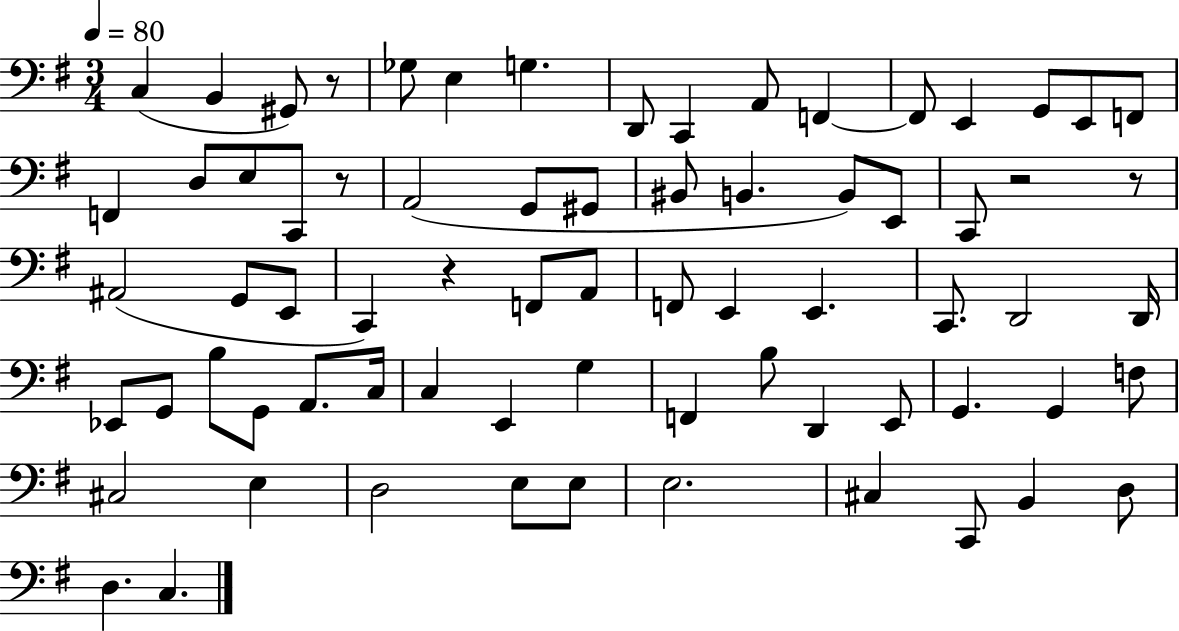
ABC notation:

X:1
T:
M:3/4
L:1/8
Q:1/4=80
K:G clef=bass
(C,2 B,,2 ^G,,) z | _G, E,2 =G,3 | D,, C,,2 A,, =F,,2- | =F,, E,,2 G,, E,, =F,, |
=F,,2 D, E, C,, z | (A,,4 G,, ^G,, | ^B,, =B,,3 =B,,) E,, | C,, z4 z |
(^A,,4 G,, E,, | C,,2) z2 =F,, A,, | =F,, E,,2 E,,3 | C,,3/2 D,,4 D,,/2 |
_E,, G,, B, G,, A,,3/2 C,/2 | C,2 E,,2 G,2 | =F,,2 B, D,,2 E,, | G,,3 G,,2 =F, |
^C,4 E,2 | D,4 E, E, | E,6 | ^C,2 =C,, B,,2 D, |
D,3 C,3 |]